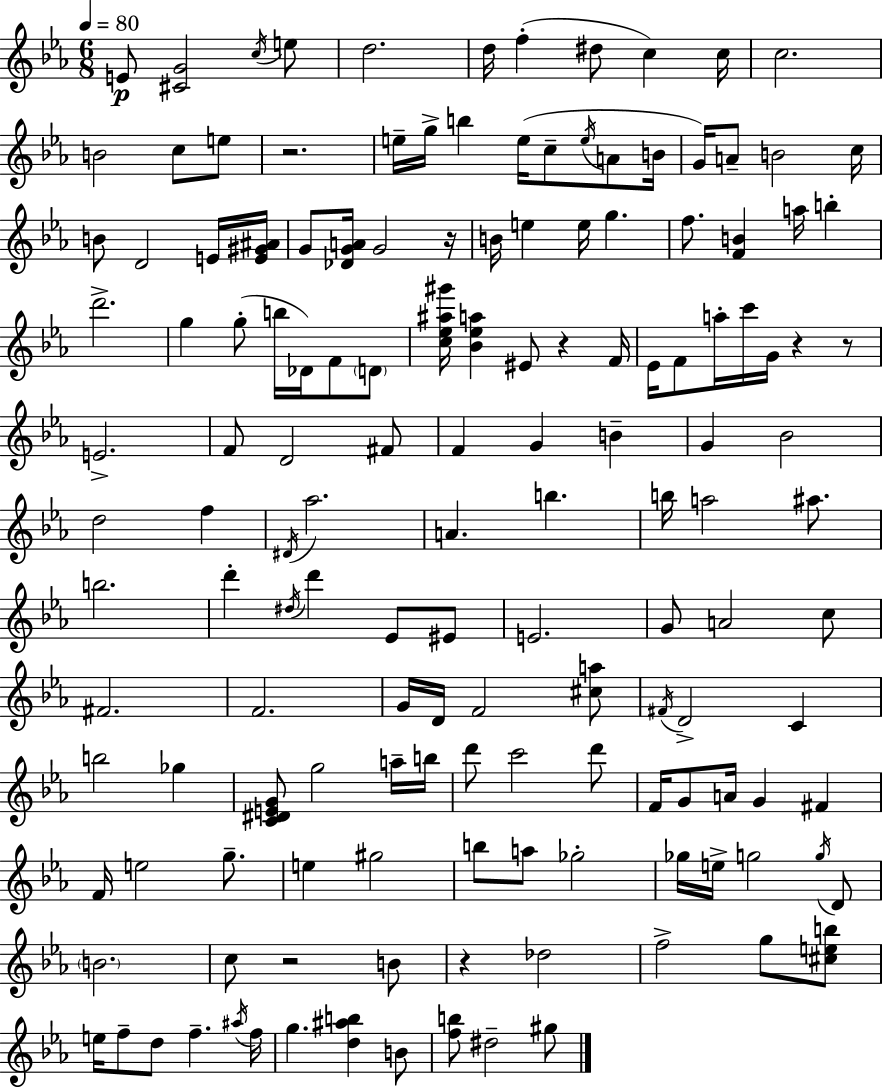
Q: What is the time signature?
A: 6/8